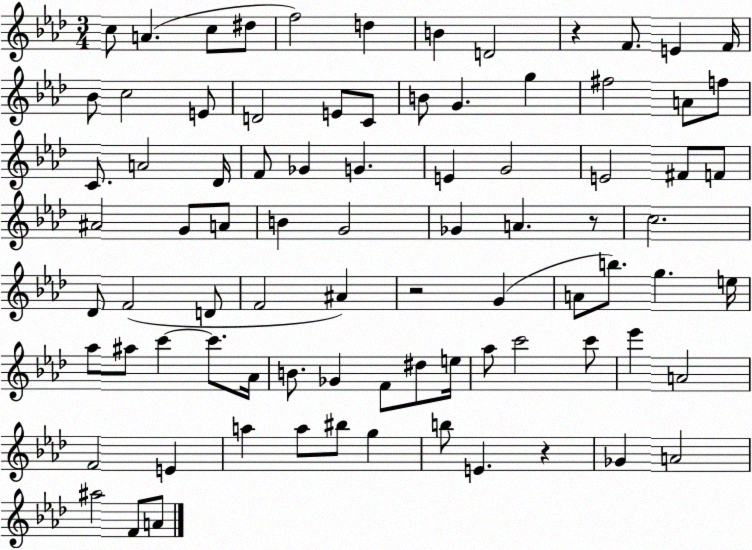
X:1
T:
M:3/4
L:1/8
K:Ab
c (=A3 c ^d | f4) =d2 | =B2 =D4 | z2 F3/2 =E2 F/2 |
B c4 =E | =D4 =E C | =B G3 g2 | ^f4 =A =f |
C3/2 =A4 D/2 | F _G2 =G3 | =E2 G4 | =E4 ^F =F |
^A4 G =A | =B2 G4 | _G2 =A3 z | c6 |
D (F4 =D | F4 ^A2) | z4 (G2 | =A =b3/2) g3 =e/2 |
a ^a c'2- c'3/2 _A/2 | =B3/2 _G2 F ^d =e/2 | a c'4 c' | e'2 =A4 |
F4 =E2 | =a2 =a ^b g2 | =b =E3 z2 | _G2 =A4 |
^a4 F =A |]